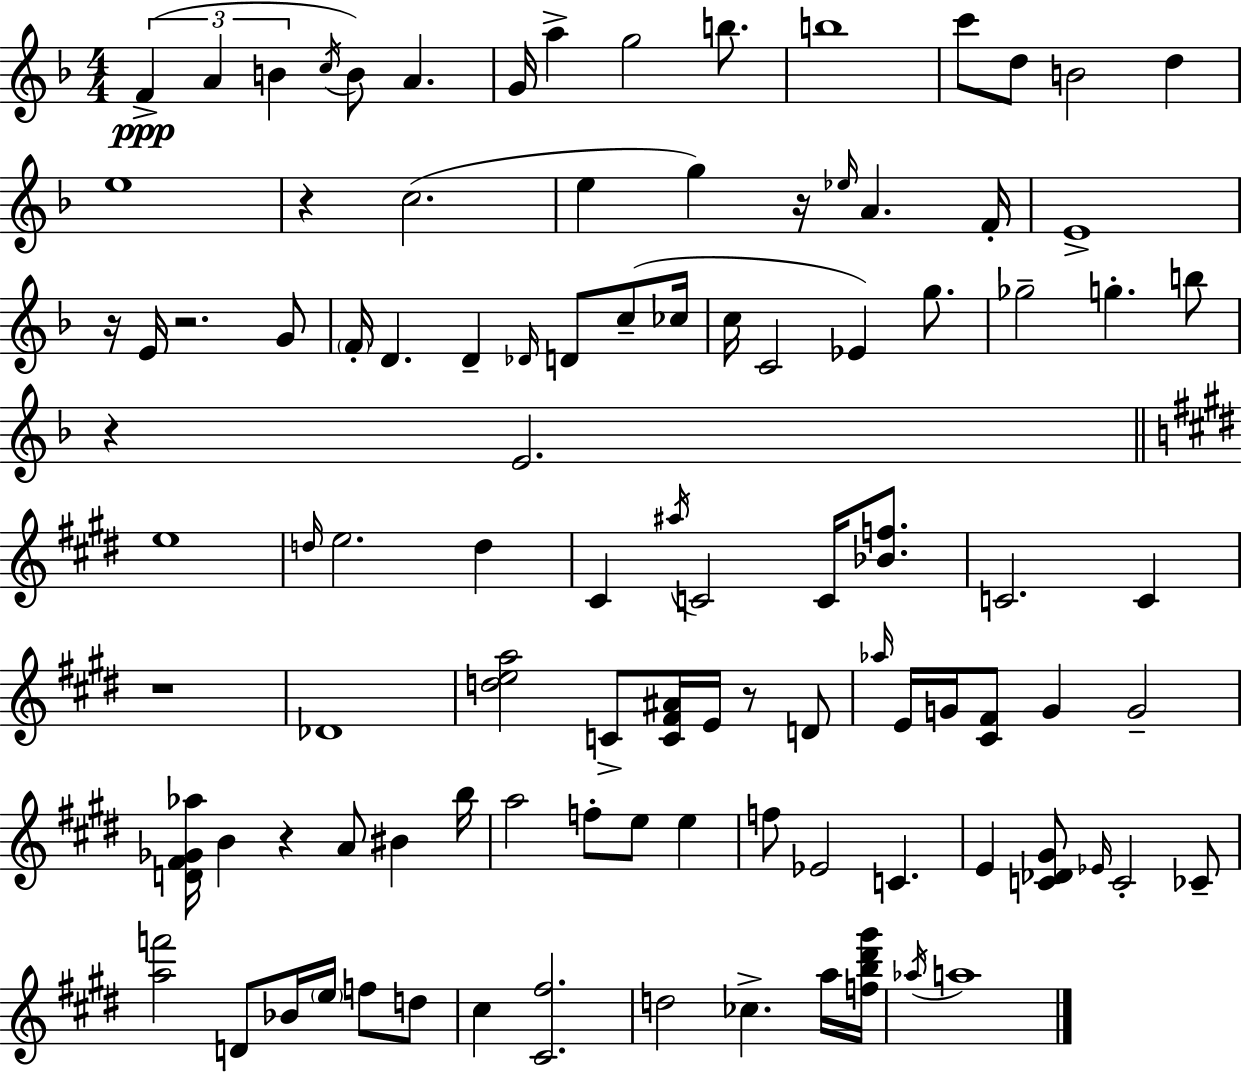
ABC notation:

X:1
T:
M:4/4
L:1/8
K:Dm
(3(!ppp!!accent!F2 A2 =B2 {/c/2} =B) A3 | G/2 !accent!a2 g4 =b3/2 | =b8 | c' d =B4 d2 |
e8 | z2 (c6 | e2 g2) z/2 {_e/2} A3 .F/2 | !accent!E8 |
z/2 E/2 z6 G | .F/2 D3 !tenuto!D2 {_D/2} =D (!tenuto!c _c/2 | c/2 C4 _E2) g3/2 | !tenuto!_g4 .=g3 =b |
z2 E6 ||
K:E
e8 | {=d/2} e6 =d2 | C2 {/^a/2} =C4 =C/2 [_B=f]3/2 | =C6 =C2 |
z8 | _D8 | [=dea]4 !accent!=C [=CF^A]/2 E/2 z =D | {_a/2} E/2 =G/2 [CF] =G2 !tenuto!=G4 |
[=DF_G_a]/2 B2 z2 =A ^B2 =b/2 | a4 .=f e e2 | =f _E4 =C3 | E2 [=C_DG] {_E/2} .=C4 !tenuto!_C |
[a=f']4 =D _B/2 e/2 =f =d | c2 [Cf]6 | =d4 !accent!_c3 a/2 [=fb^d'g']/2 | {/_a/2} =a8 |]